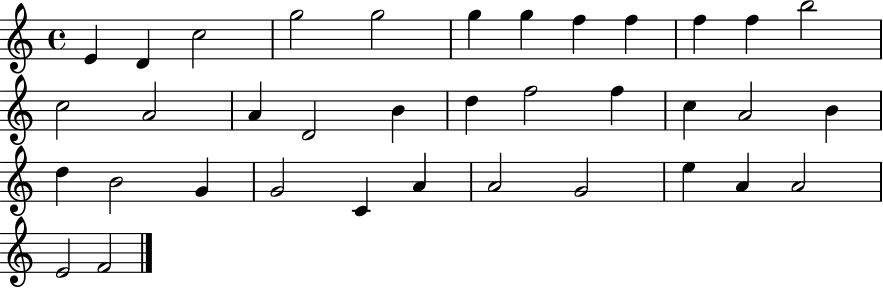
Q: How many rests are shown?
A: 0